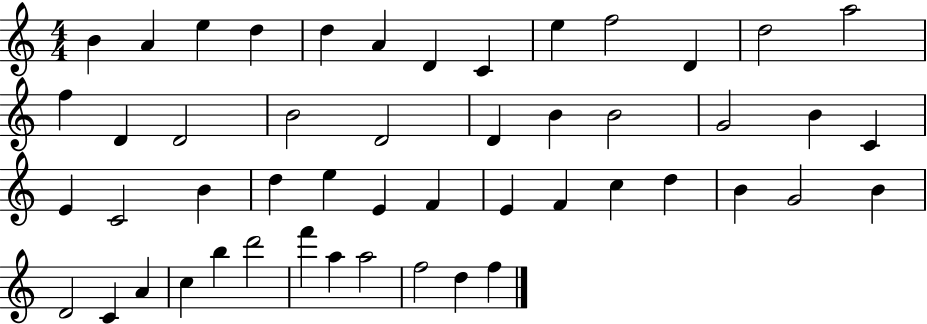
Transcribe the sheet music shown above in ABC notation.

X:1
T:
M:4/4
L:1/8
K:C
B2 A2 e2 d2 | d2 A2 D2 C2 | e2 f4 D2 | d4 a4 |
f2 D2 D4 | B4 D4 | D2 B2 B4 | G4 B2 C2 |
E2 C4 B2 | d2 e2 E2 F2 | E2 F2 c2 d2 | B2 G4 B2 |
D4 C2 A2 | c2 b2 d'4 | f'2 a2 a4 | f4 d2 f2 |]